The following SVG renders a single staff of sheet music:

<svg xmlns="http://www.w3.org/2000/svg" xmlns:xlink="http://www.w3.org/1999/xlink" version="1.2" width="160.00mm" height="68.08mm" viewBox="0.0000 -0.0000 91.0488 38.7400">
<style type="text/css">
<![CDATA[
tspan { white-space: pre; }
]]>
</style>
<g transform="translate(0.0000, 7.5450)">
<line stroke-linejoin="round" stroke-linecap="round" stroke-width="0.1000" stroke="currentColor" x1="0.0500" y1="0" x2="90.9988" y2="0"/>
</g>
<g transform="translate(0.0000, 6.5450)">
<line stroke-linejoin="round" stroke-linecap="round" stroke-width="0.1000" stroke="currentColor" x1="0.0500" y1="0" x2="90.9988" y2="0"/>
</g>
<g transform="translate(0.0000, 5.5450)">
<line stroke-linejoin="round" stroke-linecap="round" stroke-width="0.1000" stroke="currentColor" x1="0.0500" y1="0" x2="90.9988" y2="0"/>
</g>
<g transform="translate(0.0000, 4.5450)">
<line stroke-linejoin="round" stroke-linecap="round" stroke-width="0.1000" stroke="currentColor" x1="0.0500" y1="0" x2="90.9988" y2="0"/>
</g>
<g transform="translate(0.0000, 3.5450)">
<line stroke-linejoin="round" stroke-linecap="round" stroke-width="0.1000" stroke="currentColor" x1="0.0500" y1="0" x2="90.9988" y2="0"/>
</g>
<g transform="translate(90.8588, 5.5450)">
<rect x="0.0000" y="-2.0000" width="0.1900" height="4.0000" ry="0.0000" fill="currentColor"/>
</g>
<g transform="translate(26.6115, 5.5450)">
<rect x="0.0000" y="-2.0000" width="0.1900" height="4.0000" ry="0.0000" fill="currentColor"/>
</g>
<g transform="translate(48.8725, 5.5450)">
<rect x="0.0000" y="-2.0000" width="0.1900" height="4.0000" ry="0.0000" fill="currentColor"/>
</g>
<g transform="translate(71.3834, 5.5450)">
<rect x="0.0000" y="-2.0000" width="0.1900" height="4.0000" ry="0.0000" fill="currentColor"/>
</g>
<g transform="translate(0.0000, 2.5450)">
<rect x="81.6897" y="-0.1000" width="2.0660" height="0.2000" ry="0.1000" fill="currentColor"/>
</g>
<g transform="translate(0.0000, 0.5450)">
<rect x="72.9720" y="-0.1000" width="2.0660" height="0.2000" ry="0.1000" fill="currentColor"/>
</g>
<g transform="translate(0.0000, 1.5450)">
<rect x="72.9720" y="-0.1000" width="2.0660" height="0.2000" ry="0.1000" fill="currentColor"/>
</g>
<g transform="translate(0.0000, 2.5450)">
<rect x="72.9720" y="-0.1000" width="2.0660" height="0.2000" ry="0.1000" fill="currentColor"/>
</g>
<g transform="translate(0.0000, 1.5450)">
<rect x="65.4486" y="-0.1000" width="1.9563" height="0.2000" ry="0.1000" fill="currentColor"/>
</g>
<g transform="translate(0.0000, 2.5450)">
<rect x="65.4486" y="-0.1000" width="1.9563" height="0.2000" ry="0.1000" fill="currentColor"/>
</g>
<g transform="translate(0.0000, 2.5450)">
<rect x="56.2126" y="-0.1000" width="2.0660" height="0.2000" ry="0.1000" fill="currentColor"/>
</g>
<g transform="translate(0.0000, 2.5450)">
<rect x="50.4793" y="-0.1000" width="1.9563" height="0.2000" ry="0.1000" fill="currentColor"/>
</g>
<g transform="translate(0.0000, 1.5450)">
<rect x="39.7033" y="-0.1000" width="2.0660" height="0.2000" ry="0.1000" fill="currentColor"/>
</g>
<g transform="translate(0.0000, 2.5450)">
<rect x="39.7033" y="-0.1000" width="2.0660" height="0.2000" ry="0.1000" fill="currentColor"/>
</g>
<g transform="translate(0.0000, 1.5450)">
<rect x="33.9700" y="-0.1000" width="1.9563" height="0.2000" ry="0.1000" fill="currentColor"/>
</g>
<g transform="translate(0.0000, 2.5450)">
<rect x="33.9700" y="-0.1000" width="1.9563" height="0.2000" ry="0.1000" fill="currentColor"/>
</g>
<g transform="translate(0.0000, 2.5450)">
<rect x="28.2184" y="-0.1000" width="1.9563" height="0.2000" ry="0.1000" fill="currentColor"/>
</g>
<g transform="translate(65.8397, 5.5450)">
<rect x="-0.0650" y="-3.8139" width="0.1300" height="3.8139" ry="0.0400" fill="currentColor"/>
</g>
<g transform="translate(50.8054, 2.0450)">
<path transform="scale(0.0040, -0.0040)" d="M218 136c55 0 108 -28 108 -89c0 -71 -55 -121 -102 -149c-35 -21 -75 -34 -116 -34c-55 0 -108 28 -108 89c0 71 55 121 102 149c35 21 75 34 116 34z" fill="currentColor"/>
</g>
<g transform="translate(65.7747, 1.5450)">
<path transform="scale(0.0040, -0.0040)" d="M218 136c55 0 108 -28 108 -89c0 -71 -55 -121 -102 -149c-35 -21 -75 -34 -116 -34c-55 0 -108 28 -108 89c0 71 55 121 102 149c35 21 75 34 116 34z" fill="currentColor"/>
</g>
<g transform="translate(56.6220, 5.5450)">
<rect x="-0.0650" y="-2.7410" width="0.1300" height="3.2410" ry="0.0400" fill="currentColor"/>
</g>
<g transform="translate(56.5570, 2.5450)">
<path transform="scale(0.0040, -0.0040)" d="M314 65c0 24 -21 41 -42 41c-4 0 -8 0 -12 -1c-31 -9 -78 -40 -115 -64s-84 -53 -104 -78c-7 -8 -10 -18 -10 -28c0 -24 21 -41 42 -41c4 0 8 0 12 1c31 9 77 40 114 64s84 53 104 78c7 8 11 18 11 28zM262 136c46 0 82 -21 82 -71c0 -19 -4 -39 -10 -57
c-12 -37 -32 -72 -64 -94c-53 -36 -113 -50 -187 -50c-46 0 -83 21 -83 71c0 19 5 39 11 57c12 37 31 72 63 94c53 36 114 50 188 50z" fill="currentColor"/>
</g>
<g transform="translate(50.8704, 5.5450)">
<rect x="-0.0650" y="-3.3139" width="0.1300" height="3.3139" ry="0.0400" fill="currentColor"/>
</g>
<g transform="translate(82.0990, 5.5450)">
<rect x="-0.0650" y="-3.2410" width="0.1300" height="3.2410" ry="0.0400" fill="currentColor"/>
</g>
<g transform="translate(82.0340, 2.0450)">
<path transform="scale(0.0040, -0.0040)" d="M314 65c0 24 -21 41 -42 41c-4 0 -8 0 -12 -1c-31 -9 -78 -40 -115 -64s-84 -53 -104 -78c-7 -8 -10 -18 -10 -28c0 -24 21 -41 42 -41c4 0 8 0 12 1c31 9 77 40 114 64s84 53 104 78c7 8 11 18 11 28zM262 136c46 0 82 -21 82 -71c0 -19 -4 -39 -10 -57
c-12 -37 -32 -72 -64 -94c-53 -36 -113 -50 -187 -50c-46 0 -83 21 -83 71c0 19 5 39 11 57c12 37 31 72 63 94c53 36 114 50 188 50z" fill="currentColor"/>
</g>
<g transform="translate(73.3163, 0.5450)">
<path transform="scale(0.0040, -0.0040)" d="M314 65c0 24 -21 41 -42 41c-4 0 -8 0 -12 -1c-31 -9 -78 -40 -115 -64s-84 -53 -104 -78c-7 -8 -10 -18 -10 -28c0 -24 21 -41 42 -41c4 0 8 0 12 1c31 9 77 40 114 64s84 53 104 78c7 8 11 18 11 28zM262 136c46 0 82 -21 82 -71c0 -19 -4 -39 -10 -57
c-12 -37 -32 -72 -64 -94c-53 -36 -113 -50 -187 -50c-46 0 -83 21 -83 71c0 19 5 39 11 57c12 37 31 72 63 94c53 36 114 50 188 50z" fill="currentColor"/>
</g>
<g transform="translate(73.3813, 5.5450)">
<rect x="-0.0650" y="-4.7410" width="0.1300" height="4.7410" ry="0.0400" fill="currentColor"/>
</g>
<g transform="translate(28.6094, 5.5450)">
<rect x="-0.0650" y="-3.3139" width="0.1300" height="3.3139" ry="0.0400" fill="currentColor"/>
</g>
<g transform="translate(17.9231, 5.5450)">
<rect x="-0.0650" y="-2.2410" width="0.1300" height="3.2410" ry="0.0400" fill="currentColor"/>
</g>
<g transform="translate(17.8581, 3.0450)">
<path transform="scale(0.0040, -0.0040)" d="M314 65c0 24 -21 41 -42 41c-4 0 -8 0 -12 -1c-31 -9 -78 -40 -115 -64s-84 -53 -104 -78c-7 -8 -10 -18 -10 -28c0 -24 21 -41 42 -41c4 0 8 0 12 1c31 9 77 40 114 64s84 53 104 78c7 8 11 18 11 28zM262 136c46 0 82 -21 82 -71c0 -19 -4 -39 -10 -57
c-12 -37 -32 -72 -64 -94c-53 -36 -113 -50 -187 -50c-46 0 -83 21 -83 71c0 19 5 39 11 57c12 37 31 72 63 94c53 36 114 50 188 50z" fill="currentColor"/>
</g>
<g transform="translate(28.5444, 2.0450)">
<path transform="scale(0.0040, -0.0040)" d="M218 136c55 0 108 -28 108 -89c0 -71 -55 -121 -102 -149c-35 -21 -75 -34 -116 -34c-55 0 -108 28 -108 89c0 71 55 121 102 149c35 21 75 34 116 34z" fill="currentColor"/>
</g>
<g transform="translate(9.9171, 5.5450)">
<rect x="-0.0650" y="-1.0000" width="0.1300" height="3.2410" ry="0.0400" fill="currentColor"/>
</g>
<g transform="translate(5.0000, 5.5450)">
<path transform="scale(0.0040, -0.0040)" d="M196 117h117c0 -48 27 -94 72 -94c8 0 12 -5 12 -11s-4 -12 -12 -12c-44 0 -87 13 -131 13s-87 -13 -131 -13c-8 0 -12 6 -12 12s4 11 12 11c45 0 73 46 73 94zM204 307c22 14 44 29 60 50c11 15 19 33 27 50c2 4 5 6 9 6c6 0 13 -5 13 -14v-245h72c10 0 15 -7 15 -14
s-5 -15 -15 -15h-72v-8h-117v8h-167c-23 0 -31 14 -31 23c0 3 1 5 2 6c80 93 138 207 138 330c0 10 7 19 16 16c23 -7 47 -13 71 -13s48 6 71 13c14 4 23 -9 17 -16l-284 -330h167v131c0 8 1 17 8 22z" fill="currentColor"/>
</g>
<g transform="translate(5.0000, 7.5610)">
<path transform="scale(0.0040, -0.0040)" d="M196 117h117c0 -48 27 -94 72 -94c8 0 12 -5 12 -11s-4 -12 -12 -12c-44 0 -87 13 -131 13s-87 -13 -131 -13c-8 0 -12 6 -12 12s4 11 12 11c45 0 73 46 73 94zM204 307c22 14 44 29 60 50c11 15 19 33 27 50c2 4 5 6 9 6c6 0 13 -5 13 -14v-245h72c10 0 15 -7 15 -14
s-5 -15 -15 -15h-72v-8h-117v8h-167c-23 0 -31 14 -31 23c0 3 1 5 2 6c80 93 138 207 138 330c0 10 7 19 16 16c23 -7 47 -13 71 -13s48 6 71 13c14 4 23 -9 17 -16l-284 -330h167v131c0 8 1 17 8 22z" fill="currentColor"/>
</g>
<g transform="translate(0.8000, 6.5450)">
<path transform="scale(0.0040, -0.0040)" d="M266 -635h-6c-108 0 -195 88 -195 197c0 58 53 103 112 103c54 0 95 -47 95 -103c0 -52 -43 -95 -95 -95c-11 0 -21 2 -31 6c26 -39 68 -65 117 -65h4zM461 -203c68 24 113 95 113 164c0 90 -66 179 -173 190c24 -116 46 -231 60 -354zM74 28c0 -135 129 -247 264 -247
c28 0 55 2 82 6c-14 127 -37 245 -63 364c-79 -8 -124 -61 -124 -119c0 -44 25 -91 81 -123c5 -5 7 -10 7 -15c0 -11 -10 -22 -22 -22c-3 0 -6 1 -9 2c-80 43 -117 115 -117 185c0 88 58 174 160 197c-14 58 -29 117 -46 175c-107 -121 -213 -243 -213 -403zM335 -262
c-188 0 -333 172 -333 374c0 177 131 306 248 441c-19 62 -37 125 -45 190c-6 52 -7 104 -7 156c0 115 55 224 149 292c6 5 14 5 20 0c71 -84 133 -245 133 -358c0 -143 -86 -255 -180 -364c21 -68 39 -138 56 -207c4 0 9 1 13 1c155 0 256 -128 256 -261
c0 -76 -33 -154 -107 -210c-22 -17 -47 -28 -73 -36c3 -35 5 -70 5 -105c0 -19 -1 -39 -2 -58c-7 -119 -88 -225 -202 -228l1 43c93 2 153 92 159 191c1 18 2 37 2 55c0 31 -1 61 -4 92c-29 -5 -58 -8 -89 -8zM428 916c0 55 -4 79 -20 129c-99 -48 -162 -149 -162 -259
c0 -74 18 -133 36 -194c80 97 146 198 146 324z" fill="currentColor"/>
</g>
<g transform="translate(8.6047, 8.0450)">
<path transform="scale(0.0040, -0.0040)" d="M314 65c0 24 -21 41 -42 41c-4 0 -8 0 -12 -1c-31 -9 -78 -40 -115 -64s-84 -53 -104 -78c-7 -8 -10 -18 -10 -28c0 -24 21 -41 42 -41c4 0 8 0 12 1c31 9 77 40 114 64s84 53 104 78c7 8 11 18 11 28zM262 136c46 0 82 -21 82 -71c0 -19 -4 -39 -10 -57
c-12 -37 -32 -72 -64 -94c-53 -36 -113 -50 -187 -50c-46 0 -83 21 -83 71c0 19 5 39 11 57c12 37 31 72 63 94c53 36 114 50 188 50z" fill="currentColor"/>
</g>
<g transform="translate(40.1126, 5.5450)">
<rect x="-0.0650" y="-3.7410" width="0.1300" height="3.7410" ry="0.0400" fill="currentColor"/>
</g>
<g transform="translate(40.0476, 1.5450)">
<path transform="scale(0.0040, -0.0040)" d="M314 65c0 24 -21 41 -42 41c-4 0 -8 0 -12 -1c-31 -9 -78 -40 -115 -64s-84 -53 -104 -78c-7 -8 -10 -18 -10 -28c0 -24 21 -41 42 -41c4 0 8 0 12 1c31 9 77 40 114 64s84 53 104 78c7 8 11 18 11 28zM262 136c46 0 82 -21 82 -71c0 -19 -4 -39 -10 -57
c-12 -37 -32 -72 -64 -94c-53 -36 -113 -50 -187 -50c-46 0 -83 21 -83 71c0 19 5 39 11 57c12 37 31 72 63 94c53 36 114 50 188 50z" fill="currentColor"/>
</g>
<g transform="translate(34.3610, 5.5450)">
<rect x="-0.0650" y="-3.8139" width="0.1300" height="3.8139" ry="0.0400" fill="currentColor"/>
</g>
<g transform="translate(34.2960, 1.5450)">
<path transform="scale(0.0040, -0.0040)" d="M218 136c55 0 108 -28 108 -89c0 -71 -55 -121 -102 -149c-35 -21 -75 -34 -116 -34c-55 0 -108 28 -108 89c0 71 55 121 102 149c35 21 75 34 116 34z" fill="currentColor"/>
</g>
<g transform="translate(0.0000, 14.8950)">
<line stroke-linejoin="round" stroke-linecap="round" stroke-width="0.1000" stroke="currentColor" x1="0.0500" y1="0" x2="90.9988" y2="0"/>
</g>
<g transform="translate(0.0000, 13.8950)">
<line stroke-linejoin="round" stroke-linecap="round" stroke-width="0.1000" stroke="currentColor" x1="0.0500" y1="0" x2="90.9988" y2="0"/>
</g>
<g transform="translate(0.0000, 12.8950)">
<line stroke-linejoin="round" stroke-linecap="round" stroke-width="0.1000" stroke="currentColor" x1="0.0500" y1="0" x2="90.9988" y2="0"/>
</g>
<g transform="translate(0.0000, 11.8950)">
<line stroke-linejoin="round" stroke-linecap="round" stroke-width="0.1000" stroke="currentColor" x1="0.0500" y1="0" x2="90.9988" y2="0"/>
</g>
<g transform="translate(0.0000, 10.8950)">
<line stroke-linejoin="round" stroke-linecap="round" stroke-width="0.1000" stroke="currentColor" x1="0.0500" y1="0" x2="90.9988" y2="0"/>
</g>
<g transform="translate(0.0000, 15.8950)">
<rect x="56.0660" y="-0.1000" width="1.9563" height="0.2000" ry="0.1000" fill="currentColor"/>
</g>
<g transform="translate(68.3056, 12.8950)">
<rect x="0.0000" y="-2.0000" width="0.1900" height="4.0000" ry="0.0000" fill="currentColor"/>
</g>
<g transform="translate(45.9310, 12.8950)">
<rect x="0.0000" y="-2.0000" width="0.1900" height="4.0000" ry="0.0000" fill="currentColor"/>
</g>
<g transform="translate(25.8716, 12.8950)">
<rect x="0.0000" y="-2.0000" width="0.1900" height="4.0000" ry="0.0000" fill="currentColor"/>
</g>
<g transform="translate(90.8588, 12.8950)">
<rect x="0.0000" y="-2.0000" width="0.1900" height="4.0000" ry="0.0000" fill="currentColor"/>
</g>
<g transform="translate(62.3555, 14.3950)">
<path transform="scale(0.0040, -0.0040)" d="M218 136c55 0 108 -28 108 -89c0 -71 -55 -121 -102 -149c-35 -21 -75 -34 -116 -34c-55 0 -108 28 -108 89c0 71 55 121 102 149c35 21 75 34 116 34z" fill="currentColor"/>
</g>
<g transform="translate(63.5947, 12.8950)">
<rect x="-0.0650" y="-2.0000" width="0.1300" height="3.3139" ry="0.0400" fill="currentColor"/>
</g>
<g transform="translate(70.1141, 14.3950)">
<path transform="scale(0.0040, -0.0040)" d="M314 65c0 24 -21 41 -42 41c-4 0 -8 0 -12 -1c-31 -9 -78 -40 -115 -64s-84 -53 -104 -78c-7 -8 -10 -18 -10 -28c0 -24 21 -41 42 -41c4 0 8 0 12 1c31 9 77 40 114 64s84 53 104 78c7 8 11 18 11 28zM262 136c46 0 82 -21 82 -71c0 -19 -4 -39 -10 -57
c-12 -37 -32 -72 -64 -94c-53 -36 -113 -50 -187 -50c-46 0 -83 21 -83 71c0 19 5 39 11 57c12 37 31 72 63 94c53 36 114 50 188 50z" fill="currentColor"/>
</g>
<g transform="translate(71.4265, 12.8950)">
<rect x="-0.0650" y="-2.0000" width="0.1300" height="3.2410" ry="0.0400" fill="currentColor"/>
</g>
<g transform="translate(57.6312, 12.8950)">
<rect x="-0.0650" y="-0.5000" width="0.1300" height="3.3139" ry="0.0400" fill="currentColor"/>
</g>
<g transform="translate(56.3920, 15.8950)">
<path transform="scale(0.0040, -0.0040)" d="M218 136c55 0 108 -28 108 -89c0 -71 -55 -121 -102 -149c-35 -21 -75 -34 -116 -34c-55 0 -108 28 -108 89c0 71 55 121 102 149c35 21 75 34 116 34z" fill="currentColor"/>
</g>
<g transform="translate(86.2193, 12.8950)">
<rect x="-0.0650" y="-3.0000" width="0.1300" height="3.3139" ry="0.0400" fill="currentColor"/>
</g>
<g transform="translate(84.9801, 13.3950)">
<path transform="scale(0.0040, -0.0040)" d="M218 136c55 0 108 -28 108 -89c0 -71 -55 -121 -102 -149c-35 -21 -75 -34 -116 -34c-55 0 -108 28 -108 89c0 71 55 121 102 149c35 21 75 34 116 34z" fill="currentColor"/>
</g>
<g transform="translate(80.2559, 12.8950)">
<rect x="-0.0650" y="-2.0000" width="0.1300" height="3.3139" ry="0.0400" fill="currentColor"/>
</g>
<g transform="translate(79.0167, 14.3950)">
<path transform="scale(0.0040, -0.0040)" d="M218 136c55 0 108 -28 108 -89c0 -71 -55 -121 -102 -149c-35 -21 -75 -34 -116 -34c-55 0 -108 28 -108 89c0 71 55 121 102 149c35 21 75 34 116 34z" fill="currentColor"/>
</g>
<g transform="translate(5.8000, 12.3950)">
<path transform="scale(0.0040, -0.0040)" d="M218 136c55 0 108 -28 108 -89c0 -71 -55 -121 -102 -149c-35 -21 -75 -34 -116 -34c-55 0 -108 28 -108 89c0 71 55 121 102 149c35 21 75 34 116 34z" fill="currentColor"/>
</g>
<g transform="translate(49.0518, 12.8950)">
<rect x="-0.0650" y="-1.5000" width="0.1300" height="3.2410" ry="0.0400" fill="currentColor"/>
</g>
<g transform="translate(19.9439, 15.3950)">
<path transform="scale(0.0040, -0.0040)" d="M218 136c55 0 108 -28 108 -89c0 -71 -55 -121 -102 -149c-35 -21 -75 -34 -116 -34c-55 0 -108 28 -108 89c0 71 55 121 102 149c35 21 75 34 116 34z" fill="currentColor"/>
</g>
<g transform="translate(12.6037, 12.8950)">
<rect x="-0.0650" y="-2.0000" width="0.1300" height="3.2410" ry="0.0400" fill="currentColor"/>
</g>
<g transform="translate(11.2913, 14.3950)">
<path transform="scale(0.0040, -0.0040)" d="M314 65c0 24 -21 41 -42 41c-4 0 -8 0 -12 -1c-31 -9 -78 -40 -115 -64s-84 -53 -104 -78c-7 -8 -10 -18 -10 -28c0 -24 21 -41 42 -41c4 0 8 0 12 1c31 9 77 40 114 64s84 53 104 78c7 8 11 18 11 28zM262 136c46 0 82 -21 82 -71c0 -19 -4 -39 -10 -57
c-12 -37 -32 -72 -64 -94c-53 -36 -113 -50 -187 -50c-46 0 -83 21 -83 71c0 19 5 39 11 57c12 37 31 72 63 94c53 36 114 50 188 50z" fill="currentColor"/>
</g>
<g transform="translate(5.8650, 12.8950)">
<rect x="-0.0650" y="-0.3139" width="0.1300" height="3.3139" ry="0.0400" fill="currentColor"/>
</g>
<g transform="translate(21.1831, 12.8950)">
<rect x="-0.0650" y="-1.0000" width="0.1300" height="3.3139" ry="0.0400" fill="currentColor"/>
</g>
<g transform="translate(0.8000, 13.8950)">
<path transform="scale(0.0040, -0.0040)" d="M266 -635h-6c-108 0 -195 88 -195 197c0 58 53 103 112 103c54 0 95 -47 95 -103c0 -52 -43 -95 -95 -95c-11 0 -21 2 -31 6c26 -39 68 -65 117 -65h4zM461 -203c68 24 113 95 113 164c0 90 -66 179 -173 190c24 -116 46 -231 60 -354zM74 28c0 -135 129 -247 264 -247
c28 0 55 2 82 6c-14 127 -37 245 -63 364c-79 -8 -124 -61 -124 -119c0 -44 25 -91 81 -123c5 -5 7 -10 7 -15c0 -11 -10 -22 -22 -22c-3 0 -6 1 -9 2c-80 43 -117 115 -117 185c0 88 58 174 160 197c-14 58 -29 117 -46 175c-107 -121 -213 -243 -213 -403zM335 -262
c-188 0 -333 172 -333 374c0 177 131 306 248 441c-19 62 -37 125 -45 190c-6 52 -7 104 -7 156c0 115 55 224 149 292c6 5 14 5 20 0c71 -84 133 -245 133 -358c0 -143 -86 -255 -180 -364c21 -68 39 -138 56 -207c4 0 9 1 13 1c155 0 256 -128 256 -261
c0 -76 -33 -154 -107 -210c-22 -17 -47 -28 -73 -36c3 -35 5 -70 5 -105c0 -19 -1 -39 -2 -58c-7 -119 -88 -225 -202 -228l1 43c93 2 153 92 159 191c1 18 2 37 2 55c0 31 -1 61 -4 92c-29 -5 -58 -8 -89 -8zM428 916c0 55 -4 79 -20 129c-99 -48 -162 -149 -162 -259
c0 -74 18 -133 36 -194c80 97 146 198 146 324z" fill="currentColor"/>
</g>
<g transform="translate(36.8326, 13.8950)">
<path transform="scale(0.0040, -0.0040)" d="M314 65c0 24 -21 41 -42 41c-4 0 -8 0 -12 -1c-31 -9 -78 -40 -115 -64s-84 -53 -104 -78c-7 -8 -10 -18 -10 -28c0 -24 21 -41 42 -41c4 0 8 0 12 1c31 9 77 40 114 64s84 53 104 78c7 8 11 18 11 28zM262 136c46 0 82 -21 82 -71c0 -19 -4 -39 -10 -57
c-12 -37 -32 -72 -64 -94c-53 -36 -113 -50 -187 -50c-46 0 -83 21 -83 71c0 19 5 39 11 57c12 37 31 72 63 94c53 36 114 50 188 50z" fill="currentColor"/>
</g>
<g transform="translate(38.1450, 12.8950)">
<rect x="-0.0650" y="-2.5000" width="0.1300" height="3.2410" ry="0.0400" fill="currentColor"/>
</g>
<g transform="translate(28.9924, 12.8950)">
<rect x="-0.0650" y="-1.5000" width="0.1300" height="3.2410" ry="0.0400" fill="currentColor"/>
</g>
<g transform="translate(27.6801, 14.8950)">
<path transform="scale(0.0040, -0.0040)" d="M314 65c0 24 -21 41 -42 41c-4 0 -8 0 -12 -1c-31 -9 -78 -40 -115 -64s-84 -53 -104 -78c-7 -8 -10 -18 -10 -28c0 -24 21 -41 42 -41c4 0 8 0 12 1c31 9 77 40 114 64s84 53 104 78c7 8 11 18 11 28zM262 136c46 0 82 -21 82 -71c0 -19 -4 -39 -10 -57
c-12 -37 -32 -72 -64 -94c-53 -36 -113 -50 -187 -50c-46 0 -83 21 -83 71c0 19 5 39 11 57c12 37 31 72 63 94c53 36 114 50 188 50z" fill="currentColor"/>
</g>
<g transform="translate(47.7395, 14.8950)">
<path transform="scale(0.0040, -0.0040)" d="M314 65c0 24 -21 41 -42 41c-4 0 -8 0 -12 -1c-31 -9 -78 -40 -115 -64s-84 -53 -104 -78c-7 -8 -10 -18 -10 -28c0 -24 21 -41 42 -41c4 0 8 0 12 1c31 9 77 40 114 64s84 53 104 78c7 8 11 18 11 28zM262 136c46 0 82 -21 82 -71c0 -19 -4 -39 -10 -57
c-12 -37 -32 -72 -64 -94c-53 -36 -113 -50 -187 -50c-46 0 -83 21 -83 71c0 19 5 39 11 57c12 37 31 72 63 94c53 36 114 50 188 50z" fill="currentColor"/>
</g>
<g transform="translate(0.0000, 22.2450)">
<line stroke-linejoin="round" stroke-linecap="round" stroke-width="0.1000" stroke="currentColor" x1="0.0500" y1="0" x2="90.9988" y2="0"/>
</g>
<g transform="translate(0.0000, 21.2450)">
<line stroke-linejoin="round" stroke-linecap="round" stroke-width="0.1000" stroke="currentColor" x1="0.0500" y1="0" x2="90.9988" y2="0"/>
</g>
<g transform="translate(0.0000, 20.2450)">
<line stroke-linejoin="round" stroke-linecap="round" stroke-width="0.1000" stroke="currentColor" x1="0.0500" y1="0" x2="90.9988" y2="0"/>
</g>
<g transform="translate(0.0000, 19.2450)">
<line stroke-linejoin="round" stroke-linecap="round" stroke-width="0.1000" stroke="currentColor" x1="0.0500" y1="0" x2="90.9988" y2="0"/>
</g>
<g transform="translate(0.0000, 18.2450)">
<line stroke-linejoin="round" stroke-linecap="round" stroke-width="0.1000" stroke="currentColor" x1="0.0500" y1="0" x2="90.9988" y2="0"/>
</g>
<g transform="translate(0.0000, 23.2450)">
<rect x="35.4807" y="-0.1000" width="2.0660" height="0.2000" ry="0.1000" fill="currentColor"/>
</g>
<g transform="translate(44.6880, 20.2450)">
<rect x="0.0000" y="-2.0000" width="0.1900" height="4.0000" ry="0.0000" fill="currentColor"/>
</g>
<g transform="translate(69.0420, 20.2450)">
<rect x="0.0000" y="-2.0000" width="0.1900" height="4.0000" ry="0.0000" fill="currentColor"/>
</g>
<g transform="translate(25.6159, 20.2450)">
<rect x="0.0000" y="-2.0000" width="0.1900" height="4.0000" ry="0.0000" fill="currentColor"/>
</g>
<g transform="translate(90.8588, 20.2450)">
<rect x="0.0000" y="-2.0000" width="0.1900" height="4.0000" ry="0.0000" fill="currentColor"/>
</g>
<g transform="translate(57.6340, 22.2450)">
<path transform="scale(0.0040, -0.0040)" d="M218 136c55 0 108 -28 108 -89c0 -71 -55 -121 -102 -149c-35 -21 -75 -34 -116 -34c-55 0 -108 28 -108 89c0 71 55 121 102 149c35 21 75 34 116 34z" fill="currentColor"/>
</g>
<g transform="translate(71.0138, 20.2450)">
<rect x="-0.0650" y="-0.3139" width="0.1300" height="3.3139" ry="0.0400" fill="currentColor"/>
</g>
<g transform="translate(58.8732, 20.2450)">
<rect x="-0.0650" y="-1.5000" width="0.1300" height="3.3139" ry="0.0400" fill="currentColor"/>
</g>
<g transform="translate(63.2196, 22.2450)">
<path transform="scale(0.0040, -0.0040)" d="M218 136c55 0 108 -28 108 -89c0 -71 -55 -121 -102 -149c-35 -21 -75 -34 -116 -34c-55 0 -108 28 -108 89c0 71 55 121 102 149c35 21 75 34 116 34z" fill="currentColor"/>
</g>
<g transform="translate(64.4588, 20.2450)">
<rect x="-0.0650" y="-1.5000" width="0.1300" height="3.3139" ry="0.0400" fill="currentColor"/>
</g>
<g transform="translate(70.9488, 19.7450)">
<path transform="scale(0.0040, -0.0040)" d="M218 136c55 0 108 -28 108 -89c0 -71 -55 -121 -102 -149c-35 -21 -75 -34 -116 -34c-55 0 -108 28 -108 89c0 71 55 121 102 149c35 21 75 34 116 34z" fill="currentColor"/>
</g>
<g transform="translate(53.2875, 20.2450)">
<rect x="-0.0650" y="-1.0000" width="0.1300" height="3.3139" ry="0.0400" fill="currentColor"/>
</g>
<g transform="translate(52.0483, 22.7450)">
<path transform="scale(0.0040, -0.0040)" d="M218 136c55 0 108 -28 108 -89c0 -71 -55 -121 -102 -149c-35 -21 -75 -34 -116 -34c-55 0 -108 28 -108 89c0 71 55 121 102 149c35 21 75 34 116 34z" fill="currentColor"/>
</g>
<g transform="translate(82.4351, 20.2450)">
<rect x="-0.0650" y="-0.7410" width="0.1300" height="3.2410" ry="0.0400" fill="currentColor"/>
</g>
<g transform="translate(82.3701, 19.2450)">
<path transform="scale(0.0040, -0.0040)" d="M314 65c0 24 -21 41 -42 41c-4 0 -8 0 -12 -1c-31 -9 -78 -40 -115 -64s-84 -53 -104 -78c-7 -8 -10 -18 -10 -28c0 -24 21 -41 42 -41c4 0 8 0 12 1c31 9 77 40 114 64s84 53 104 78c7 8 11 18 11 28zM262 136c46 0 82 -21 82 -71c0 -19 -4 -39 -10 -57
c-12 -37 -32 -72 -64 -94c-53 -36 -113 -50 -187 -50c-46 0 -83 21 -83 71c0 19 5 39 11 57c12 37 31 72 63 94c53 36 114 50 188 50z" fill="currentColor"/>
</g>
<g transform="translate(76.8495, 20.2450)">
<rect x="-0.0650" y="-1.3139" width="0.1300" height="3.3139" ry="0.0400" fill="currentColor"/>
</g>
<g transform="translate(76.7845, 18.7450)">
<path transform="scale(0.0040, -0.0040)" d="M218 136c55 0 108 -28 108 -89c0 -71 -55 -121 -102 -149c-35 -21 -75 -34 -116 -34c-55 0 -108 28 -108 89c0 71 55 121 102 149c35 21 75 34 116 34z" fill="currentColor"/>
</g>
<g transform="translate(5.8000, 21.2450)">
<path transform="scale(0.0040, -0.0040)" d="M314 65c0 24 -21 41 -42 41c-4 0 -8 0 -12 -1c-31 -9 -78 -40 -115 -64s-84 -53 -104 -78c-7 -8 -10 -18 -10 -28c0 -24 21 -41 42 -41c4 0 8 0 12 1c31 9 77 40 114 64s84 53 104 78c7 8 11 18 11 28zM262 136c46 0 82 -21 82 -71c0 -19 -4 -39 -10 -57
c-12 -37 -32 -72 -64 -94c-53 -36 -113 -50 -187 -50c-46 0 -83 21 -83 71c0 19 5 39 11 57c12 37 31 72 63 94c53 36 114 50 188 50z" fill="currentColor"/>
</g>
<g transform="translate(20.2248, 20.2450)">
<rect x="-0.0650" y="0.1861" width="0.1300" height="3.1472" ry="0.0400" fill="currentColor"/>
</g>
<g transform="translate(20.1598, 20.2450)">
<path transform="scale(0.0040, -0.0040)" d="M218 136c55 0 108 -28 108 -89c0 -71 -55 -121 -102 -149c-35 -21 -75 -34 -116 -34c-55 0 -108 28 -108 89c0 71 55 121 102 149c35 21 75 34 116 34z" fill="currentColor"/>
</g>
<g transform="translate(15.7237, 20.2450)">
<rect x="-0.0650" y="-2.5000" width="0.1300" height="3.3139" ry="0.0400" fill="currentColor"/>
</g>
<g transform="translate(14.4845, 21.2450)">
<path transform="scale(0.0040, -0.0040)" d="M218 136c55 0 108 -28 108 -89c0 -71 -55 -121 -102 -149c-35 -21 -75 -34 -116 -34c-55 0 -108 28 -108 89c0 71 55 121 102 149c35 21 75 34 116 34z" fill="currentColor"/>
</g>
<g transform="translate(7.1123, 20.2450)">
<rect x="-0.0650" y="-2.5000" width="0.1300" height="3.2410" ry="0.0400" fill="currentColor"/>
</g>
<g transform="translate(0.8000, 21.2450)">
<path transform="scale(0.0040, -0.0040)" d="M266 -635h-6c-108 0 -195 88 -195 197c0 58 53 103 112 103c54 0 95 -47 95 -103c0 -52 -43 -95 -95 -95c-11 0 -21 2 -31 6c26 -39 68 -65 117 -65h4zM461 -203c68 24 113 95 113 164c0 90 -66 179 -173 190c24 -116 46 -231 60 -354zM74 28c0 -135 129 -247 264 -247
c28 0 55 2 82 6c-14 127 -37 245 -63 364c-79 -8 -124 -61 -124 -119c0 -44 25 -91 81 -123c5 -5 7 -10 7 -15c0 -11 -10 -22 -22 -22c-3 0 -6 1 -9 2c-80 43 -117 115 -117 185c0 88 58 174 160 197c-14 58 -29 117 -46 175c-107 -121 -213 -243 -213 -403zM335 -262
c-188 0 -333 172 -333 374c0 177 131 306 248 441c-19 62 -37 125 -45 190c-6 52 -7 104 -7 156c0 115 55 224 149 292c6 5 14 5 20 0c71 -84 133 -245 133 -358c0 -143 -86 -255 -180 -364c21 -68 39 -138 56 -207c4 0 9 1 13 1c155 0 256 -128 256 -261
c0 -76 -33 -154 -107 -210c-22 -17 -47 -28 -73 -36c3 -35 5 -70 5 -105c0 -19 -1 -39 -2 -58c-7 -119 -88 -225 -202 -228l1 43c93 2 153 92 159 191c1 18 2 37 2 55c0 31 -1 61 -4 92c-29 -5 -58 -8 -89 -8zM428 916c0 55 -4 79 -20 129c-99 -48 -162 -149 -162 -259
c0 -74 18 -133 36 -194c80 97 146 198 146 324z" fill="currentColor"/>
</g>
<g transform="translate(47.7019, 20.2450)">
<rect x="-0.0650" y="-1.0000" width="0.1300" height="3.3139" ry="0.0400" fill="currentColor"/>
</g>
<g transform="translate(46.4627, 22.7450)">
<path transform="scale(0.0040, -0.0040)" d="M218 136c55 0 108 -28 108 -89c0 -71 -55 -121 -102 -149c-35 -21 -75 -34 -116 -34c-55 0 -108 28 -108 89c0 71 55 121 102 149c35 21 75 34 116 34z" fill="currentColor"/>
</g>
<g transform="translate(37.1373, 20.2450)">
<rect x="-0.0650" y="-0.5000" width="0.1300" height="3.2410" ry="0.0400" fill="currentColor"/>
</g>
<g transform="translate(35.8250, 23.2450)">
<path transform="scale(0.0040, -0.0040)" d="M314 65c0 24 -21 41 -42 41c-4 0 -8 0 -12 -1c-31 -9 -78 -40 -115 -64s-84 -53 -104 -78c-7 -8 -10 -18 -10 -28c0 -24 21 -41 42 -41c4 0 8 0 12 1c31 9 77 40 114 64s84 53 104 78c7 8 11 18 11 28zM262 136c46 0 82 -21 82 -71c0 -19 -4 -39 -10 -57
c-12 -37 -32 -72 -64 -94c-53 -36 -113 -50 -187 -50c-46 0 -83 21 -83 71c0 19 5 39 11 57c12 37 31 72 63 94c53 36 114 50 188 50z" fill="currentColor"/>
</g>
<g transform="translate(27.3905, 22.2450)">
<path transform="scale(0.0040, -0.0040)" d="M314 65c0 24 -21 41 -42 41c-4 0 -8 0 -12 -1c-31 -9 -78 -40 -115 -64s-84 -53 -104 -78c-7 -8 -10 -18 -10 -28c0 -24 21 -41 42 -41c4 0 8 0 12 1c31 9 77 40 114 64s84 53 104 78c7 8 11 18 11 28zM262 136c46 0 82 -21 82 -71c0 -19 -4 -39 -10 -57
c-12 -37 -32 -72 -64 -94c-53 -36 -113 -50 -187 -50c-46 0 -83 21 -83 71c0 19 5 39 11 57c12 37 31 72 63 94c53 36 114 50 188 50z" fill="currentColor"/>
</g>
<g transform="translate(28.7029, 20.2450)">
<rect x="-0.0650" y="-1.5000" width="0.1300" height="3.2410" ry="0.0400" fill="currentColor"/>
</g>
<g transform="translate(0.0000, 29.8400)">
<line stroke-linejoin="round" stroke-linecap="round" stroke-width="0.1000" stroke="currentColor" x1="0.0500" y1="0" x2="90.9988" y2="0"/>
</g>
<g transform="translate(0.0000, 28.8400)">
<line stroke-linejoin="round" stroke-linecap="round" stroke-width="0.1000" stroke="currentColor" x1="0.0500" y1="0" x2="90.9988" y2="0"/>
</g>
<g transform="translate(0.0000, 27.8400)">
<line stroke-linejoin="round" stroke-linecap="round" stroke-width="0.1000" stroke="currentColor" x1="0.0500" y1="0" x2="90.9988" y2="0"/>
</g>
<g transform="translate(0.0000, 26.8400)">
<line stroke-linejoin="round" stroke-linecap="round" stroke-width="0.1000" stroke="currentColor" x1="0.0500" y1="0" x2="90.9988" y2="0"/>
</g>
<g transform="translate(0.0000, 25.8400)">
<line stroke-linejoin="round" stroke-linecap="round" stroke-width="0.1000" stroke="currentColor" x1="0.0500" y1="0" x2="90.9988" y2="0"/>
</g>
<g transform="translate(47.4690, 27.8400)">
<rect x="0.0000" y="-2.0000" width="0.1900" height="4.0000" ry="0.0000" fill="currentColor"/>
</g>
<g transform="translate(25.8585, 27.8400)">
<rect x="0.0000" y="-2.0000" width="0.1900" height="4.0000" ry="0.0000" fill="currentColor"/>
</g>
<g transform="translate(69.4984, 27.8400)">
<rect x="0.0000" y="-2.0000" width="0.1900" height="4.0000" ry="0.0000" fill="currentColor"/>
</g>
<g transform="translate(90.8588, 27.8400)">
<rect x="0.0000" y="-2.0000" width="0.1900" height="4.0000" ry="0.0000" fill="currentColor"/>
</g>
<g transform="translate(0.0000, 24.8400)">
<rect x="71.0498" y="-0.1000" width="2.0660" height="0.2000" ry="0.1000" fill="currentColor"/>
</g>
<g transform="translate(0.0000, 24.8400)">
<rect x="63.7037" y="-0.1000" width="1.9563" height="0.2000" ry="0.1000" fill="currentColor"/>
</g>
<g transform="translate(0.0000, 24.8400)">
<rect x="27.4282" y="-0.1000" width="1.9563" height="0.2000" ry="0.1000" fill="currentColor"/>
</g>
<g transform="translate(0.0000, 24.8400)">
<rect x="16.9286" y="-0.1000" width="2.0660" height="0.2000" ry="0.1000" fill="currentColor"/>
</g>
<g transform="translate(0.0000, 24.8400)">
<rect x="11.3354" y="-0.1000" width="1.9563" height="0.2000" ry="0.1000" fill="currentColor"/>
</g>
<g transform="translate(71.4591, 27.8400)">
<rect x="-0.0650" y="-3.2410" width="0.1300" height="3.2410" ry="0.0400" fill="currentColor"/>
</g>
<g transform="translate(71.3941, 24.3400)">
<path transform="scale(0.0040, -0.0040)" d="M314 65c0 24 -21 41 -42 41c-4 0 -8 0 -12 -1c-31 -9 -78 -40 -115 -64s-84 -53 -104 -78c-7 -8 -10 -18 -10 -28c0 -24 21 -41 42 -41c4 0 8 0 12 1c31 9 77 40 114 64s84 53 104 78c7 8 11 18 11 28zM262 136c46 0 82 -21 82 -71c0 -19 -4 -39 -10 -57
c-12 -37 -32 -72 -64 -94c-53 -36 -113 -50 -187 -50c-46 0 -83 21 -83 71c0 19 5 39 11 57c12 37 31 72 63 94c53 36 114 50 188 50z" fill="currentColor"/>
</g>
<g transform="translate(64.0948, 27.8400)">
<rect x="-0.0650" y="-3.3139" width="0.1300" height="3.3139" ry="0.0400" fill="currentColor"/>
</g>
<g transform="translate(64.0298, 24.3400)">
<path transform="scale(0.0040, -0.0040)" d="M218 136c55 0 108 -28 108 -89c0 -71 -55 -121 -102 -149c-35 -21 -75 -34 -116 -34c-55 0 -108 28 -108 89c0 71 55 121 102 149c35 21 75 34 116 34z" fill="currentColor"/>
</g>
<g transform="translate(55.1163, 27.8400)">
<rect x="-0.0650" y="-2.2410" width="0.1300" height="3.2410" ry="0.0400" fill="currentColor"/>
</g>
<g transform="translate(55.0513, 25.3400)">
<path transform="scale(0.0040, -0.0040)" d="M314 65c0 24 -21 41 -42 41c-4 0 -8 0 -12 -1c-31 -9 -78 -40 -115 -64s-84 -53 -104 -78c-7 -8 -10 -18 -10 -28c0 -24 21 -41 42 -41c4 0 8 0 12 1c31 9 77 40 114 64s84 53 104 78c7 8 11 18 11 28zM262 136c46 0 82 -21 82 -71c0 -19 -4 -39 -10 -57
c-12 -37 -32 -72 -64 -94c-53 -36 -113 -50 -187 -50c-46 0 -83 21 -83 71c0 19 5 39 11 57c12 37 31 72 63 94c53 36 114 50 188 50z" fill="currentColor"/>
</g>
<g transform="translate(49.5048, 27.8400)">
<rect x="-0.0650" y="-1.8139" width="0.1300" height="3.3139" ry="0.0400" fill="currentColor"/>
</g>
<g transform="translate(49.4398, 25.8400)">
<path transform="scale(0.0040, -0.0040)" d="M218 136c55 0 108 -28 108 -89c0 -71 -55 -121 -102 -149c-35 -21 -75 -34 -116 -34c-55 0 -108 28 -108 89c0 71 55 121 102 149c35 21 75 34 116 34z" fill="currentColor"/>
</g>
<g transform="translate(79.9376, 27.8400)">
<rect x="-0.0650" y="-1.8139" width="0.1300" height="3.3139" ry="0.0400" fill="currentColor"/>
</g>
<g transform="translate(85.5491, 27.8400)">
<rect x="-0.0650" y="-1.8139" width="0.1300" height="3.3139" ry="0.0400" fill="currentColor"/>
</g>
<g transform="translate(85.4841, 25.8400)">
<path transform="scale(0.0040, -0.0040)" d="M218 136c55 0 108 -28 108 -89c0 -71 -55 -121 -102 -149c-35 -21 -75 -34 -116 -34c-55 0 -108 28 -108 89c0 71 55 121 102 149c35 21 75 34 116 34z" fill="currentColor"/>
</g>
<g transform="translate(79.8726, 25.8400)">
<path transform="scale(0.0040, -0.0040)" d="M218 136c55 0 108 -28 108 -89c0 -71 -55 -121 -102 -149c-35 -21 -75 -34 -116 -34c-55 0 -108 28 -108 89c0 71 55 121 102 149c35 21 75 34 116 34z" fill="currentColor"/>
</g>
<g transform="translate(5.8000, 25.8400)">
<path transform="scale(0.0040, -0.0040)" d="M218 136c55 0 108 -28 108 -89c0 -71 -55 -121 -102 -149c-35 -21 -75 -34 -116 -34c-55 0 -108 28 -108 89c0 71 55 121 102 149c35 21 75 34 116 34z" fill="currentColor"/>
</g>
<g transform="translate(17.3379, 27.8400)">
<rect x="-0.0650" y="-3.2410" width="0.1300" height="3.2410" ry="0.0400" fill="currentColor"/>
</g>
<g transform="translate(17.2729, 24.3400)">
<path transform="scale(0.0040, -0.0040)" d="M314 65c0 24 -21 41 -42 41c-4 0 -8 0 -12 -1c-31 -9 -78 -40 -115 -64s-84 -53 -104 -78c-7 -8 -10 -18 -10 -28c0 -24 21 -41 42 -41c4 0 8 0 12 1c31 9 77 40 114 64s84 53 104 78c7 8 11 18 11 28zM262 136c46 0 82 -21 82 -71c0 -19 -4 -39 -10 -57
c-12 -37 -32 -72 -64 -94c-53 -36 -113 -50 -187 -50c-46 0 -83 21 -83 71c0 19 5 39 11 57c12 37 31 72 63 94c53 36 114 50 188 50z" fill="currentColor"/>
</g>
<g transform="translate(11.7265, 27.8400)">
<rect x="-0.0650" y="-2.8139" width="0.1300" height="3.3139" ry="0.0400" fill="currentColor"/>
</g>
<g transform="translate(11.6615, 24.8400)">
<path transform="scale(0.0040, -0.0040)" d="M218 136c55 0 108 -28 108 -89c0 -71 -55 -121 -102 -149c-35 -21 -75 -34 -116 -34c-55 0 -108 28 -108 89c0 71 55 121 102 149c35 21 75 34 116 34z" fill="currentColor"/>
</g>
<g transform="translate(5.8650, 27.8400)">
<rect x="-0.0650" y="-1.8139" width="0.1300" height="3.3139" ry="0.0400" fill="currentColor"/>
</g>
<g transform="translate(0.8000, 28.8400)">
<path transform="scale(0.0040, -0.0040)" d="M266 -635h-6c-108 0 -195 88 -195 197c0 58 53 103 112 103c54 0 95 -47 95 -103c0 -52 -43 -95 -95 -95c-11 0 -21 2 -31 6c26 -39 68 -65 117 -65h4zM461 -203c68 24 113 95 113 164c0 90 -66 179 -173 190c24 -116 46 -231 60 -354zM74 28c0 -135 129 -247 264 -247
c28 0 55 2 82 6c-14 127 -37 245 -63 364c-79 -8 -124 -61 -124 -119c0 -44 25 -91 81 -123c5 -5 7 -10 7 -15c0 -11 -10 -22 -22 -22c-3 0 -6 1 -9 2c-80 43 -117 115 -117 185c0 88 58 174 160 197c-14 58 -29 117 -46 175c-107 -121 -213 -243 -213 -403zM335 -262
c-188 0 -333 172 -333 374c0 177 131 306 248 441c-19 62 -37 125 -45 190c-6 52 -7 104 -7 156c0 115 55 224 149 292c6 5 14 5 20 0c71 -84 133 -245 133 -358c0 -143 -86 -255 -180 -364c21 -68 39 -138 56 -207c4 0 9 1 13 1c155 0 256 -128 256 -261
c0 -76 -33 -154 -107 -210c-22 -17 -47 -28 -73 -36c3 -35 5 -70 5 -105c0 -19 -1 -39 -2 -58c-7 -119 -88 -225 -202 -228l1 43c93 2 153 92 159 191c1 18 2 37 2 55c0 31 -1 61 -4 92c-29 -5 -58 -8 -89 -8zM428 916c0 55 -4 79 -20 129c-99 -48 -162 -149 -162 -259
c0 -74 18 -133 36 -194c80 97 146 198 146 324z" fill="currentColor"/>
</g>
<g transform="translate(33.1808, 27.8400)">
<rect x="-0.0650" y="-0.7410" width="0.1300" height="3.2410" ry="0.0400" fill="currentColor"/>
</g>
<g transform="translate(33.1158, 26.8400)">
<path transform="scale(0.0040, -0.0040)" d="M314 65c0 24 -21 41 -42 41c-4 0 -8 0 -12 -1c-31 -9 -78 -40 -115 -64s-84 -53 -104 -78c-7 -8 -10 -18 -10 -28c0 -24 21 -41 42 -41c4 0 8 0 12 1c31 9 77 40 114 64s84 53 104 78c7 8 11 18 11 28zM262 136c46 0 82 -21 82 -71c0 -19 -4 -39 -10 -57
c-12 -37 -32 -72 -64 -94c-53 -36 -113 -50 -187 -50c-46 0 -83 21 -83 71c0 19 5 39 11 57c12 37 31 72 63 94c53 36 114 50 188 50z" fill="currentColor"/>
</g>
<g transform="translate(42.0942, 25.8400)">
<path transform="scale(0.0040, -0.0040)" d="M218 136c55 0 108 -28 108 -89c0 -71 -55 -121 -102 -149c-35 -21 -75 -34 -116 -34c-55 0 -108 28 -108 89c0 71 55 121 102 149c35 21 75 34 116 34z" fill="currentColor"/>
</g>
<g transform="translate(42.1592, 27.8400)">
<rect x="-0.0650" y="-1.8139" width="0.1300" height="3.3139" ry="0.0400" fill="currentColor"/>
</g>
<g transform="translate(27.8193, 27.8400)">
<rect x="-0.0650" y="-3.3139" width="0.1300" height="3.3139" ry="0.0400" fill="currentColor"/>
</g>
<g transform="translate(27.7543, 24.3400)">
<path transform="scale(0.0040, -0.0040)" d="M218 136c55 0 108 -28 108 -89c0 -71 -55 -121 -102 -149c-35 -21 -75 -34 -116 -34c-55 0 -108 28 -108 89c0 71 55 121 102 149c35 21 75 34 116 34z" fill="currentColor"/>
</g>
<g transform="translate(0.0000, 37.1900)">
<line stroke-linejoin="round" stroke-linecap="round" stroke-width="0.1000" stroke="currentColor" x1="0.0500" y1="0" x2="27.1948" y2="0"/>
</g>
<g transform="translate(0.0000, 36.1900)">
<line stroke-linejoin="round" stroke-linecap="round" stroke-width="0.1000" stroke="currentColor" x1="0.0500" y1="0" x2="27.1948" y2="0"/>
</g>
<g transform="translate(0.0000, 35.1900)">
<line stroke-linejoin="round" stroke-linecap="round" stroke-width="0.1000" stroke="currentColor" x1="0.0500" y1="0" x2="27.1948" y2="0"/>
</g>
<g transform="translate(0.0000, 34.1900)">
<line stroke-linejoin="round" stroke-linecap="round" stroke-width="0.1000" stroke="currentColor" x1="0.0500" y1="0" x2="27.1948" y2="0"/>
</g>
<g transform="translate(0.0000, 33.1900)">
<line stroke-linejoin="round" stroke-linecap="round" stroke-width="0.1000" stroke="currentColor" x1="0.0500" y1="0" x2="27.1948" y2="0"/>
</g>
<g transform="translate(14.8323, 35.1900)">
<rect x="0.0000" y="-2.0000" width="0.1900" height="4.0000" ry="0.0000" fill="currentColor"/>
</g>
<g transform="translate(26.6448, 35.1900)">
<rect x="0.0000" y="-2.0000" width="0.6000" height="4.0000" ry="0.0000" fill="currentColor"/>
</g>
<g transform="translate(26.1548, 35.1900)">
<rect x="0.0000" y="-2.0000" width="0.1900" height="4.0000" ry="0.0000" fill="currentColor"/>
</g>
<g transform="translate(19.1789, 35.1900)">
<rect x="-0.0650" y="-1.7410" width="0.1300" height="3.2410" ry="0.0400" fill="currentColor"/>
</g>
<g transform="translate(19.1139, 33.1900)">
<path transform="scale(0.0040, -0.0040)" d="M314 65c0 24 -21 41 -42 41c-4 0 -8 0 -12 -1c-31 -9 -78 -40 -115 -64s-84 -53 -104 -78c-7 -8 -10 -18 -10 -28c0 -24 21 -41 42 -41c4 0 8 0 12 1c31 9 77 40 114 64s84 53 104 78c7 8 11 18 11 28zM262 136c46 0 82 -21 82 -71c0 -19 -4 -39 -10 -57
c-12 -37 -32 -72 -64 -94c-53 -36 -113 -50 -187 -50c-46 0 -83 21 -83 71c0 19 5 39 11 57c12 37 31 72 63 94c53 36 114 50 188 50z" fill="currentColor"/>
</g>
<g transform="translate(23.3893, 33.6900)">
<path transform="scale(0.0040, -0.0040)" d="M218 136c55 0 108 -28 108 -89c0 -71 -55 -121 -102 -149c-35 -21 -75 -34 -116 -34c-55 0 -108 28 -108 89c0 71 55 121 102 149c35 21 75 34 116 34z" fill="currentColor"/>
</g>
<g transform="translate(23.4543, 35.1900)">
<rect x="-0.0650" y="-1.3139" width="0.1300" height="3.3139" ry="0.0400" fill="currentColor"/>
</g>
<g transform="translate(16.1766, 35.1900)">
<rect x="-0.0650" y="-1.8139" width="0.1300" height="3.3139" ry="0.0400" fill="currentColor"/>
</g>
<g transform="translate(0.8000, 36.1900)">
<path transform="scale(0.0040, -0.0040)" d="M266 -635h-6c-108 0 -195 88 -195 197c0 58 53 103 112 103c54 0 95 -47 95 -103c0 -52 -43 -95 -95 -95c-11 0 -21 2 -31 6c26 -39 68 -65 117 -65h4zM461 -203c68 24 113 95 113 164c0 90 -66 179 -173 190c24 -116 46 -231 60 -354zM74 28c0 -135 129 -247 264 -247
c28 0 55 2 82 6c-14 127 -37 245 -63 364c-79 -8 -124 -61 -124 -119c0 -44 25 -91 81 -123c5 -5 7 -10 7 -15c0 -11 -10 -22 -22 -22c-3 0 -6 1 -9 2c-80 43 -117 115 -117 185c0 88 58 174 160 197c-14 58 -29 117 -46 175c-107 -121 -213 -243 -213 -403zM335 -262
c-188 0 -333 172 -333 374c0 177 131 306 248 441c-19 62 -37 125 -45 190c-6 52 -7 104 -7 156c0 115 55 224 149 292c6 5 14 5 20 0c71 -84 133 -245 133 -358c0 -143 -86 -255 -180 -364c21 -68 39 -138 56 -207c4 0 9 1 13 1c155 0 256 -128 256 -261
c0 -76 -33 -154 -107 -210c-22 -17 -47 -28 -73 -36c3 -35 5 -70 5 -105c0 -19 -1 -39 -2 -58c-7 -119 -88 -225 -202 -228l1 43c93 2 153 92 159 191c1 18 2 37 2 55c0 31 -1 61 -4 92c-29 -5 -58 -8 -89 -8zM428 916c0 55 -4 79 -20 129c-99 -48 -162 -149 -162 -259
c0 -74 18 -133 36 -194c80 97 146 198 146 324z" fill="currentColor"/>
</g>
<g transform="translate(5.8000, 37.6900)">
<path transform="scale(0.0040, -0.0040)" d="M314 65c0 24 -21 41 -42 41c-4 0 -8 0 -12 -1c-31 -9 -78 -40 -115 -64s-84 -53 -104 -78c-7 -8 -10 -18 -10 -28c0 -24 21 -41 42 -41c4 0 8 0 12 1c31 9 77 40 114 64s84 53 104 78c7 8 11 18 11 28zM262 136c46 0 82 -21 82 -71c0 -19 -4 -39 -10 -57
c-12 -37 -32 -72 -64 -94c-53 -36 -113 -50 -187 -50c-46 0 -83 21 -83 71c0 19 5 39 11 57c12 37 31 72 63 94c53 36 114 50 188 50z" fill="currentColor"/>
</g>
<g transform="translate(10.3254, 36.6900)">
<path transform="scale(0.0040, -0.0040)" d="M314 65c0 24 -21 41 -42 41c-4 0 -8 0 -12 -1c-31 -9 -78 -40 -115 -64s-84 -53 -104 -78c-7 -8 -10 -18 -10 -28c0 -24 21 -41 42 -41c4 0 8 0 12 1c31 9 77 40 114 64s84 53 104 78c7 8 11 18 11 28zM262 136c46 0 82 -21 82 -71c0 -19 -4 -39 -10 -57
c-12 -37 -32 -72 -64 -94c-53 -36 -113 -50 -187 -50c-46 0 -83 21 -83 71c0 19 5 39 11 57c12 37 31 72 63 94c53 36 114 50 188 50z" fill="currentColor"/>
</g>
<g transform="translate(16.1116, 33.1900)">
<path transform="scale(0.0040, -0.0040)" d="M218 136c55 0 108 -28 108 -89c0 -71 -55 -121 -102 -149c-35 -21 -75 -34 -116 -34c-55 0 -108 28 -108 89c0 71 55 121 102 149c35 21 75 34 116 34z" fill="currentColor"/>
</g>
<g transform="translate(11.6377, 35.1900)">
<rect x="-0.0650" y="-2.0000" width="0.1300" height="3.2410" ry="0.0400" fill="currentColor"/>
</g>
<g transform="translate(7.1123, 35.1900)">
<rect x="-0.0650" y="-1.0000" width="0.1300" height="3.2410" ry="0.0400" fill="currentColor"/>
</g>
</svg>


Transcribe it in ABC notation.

X:1
T:
M:4/4
L:1/8
K:C
D4 g4 | b2 c'2 c'4 | b2 a4 c'2 | e'4 b4 |
c2 F4 D2 | E4 G4 | E4 C2 F2 | F4 F2 A2 |
G4 G2 B2 | E4 C4 | D2 D2 E2 E2 | c2 e2 d4 |
f2 a2 b4 | b2 d4 f2 | f2 g4 b2 | b4 f2 f2 |
D4 F4 | f2 f4 e2 |]